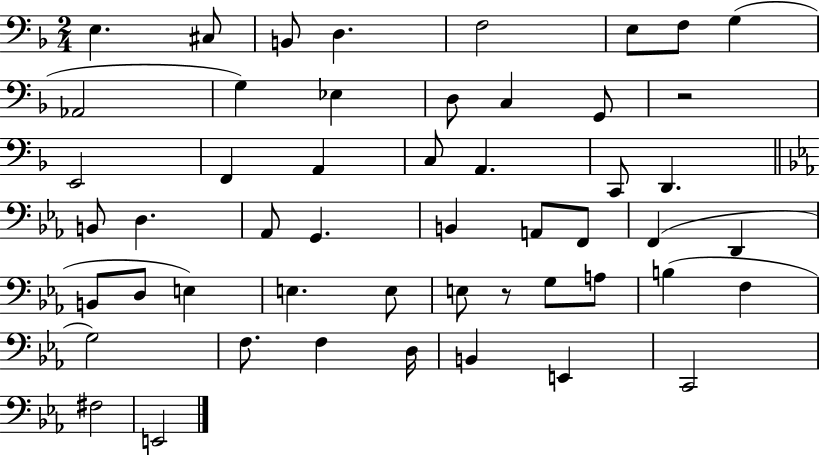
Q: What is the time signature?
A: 2/4